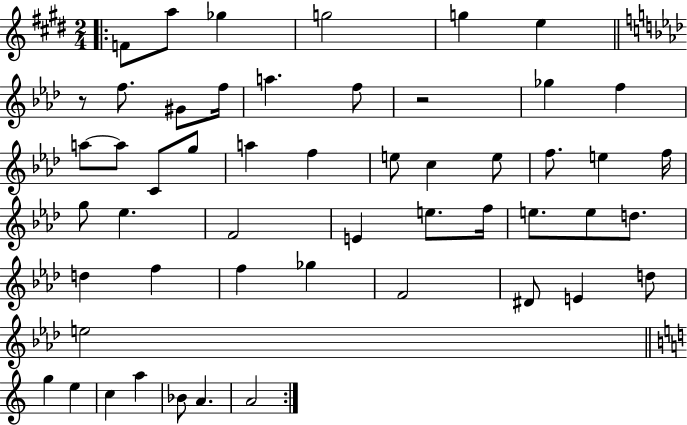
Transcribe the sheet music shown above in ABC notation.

X:1
T:
M:2/4
L:1/8
K:E
|: =F a _g2 | =g4 | =g2 e2 ||
K:Fm
z f3/2 ^G f/2 | =a3 f | z4 | _g2 f2 |
=a- =a C g | =a2 f2 | =e c2 =e | f3/2 =e2 f/2 |
g e3 | F4 | =E2 =e3/2 f/2 | =e3/2 =e =d3/2 |
=d2 f2 | f2 _g2 | F4 | ^D =E2 =d |
=e4 ||
K:C
g2 e2 | c2 a2 | _B A3 | A4 :|